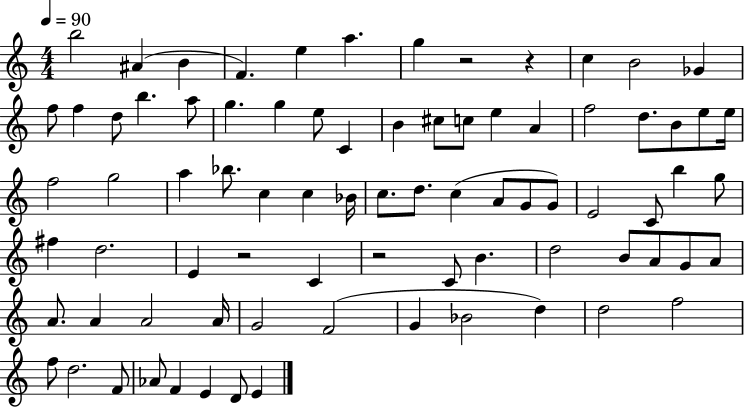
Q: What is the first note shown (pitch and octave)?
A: B5